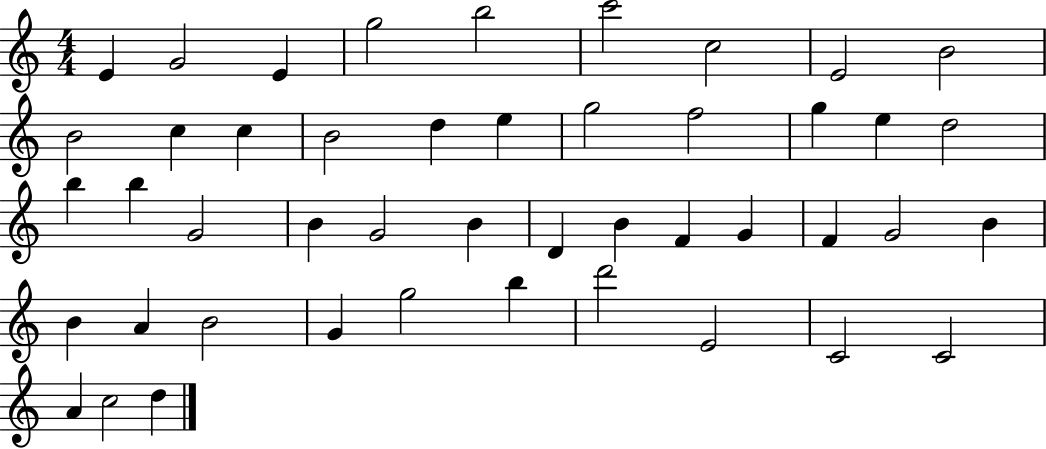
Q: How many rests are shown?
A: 0